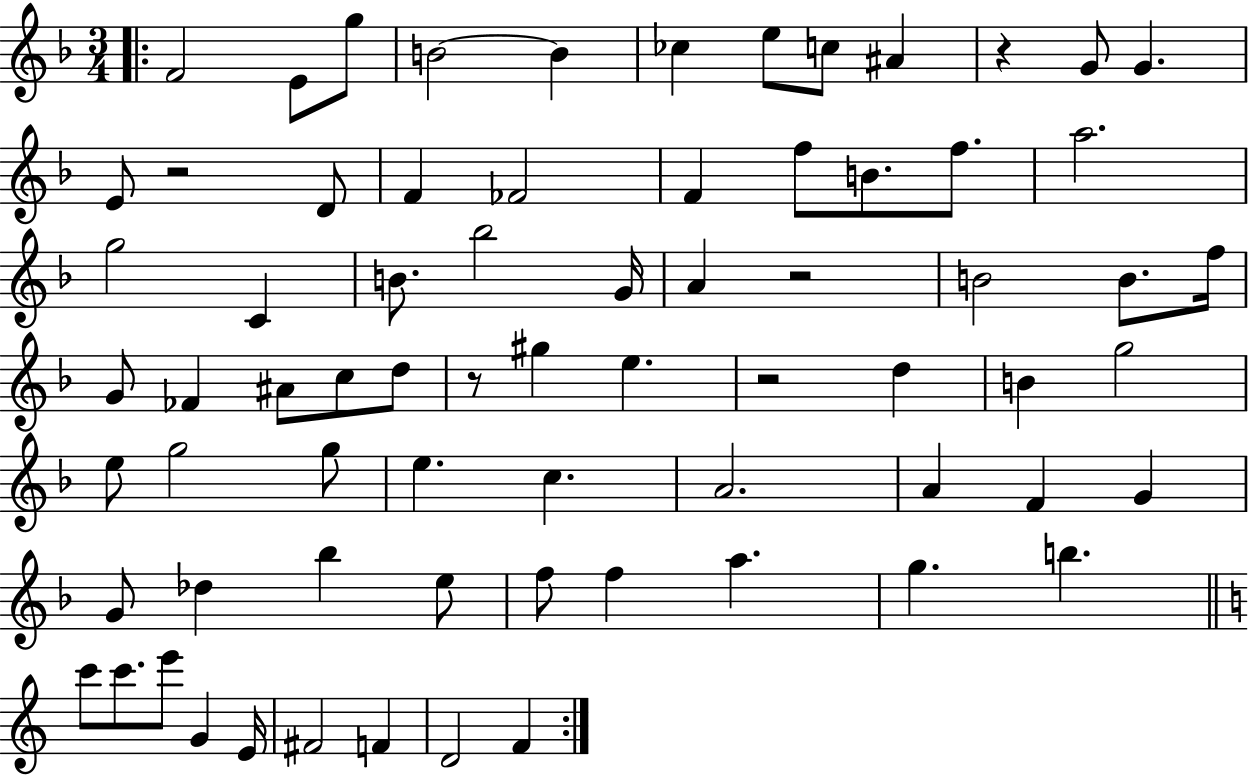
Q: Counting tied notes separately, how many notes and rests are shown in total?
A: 71